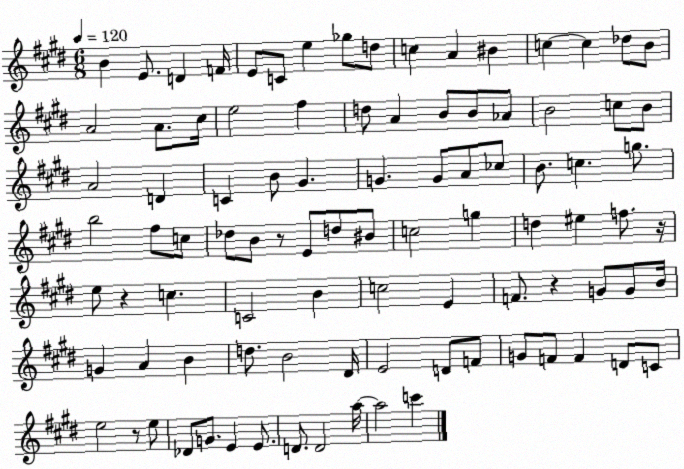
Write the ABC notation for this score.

X:1
T:
M:6/8
L:1/8
Q:1/4=120
K:E
B2 E3/2 =D2 =F/2 | E =C e2 _g =d | =c2 A2 ^B2 | =c2- =c2 _d B |
A4 A3/2 c/2 | e4 f2 | =d A2 B B _A | B4 =c B |
A4 =D2 | =C2 B G3 | =G3 =G A _c | B3/2 =c3 =g3/2 |
b4 f =c | _d B z E =d ^B | =c4 =g2 | =d2 ^e2 =f3/2 z/2 |
e z2 =c3 | =C4 B2 | =c4 E2 | =F3/2 z2 =G =G B/2 |
=G2 A2 B2 | =d3/2 B4 ^D/2 | E4 =D =F | =G =F =F2 =D =C |
e4 z e | _D =G3/2 E2 E3/2 | =D3/2 =D4 a/2- | a4 =c'2 |]